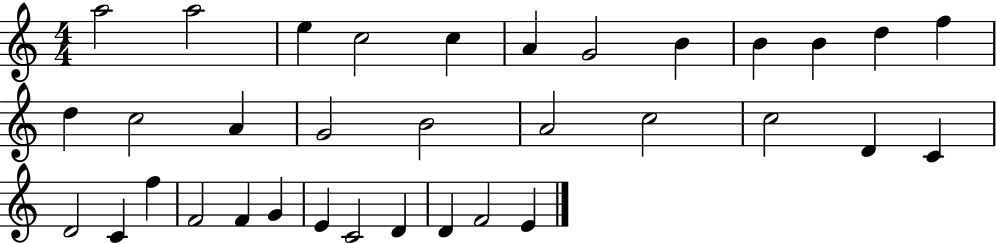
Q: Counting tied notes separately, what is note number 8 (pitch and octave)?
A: B4